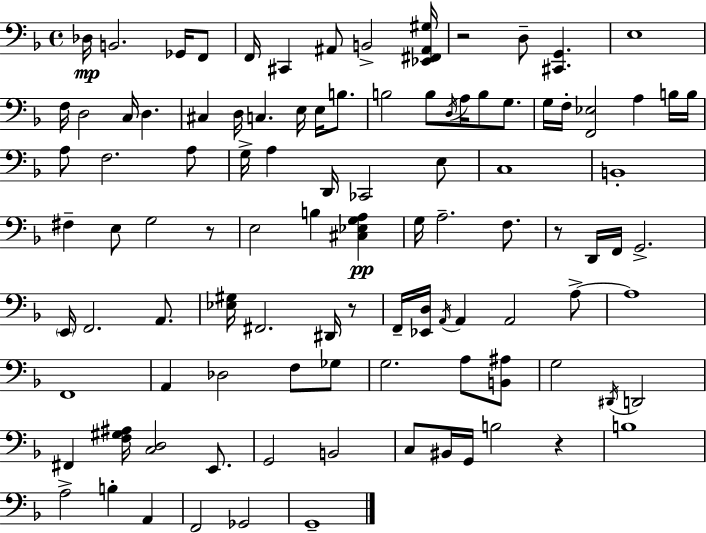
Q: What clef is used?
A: bass